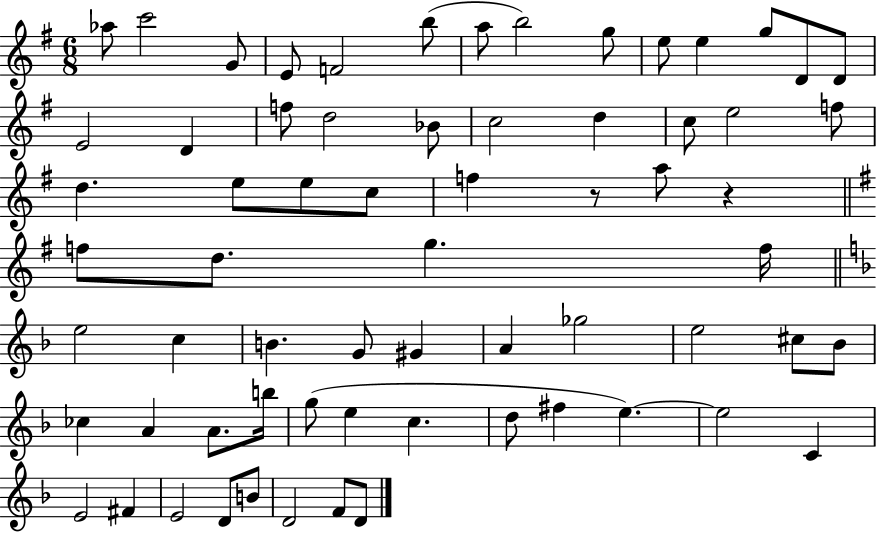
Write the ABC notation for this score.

X:1
T:
M:6/8
L:1/8
K:G
_a c'4 G | E =F4 (b | a b4) g | e e2 g D D |
E4 D2 | =f d4 _B | c4 d2 | c e4 =f |
d3 e e c | =f2 z a z2 ||
K:Em
=f d3/2 g3 =f/2 ||
K:F
e4 c2 | =B3 G ^G2 | A2 _g4 | e4 ^c B |
_c2 A2 A3/2 =b/2 | (g e2 c3 | d ^f2 e3-) | e4 C2 |
E4 ^F2 | E4 D =B | D4 F D |]